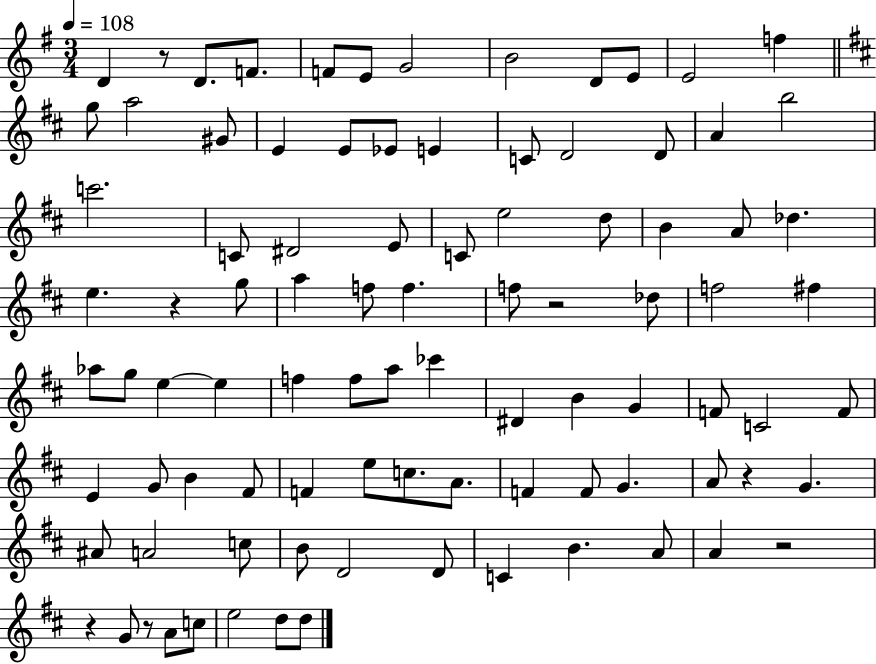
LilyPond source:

{
  \clef treble
  \numericTimeSignature
  \time 3/4
  \key g \major
  \tempo 4 = 108
  d'4 r8 d'8. f'8. | f'8 e'8 g'2 | b'2 d'8 e'8 | e'2 f''4 | \break \bar "||" \break \key b \minor g''8 a''2 gis'8 | e'4 e'8 ees'8 e'4 | c'8 d'2 d'8 | a'4 b''2 | \break c'''2. | c'8 dis'2 e'8 | c'8 e''2 d''8 | b'4 a'8 des''4. | \break e''4. r4 g''8 | a''4 f''8 f''4. | f''8 r2 des''8 | f''2 fis''4 | \break aes''8 g''8 e''4~ e''4 | f''4 f''8 a''8 ces'''4 | dis'4 b'4 g'4 | f'8 c'2 f'8 | \break e'4 g'8 b'4 fis'8 | f'4 e''8 c''8. a'8. | f'4 f'8 g'4. | a'8 r4 g'4. | \break ais'8 a'2 c''8 | b'8 d'2 d'8 | c'4 b'4. a'8 | a'4 r2 | \break r4 g'8 r8 a'8 c''8 | e''2 d''8 d''8 | \bar "|."
}